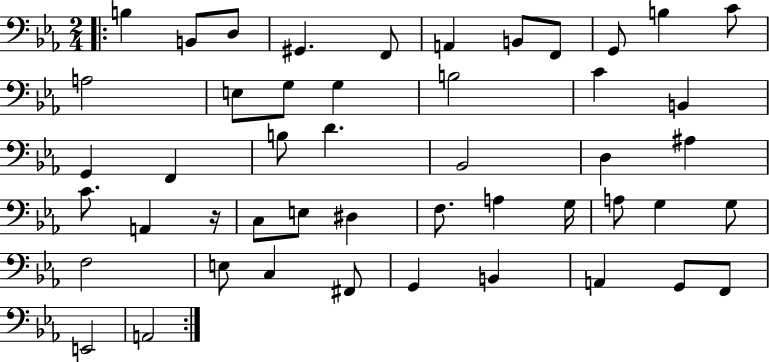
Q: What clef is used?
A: bass